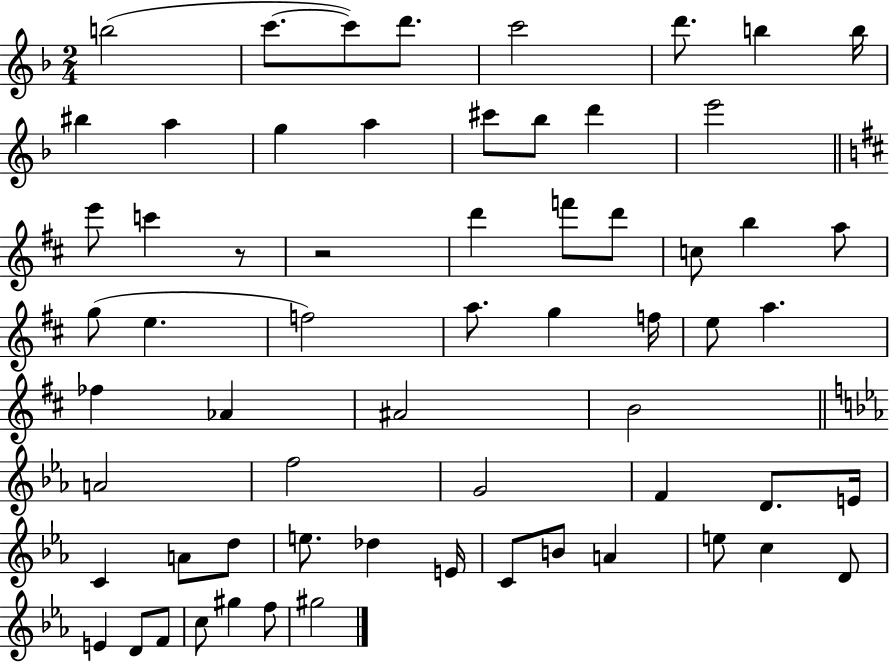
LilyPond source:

{
  \clef treble
  \numericTimeSignature
  \time 2/4
  \key f \major
  b''2( | c'''8.~ c'''8) d'''8. | c'''2 | d'''8. b''4 b''16 | \break bis''4 a''4 | g''4 a''4 | cis'''8 bes''8 d'''4 | e'''2 | \break \bar "||" \break \key b \minor e'''8 c'''4 r8 | r2 | d'''4 f'''8 d'''8 | c''8 b''4 a''8 | \break g''8( e''4. | f''2) | a''8. g''4 f''16 | e''8 a''4. | \break fes''4 aes'4 | ais'2 | b'2 | \bar "||" \break \key ees \major a'2 | f''2 | g'2 | f'4 d'8. e'16 | \break c'4 a'8 d''8 | e''8. des''4 e'16 | c'8 b'8 a'4 | e''8 c''4 d'8 | \break e'4 d'8 f'8 | c''8 gis''4 f''8 | gis''2 | \bar "|."
}